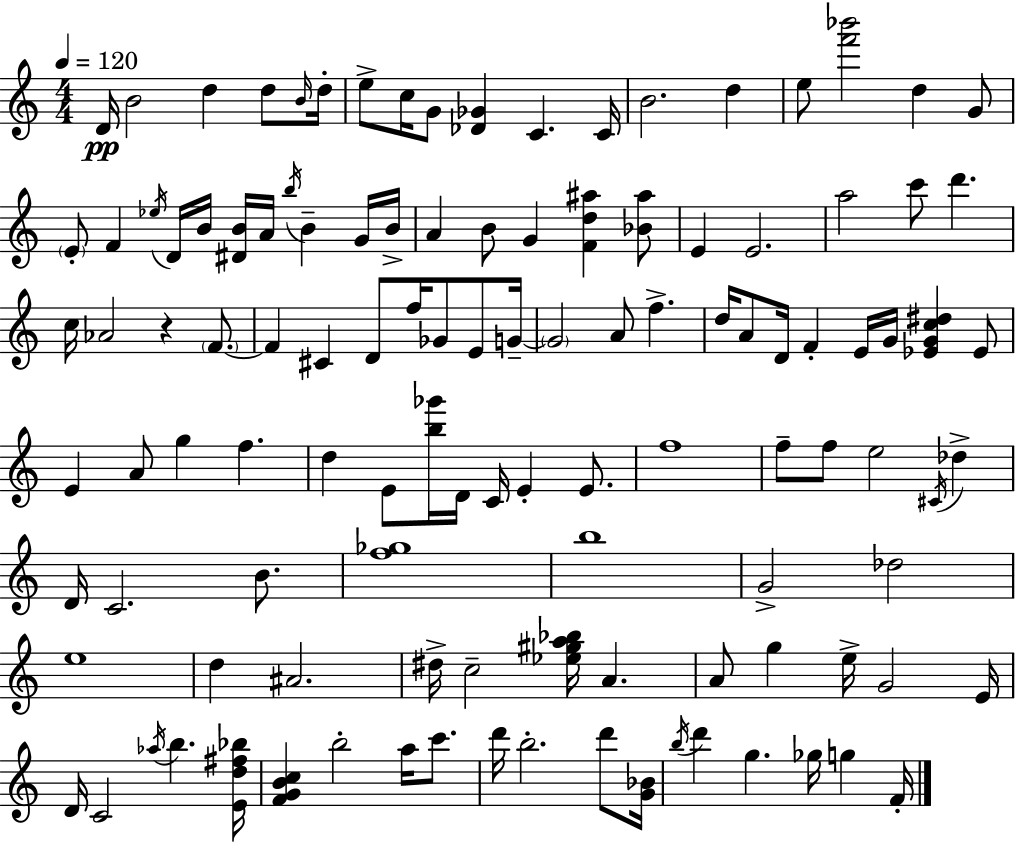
D4/s B4/h D5/q D5/e {B4/s} D5/s E5/e C5/s G4/e [Db4,Gb4]/q C4/q. C4/s B4/h. D5/q E5/e [F6,Bb6]/h D5/q G4/e E4/e F4/q {Eb5/s} D4/s B4/s [D#4,B4]/s A4/s {B5/s} B4/q G4/s B4/s A4/q B4/e G4/q [F4,D5,A#5]/q [Bb4,A#5]/e E4/q E4/h. A5/h C6/e D6/q. C5/s Ab4/h R/q F4/e. F4/q C#4/q D4/e F5/s Gb4/e E4/e G4/s G4/h A4/e F5/q. D5/s A4/e D4/s F4/q E4/s G4/s [Eb4,G4,C5,D#5]/q Eb4/e E4/q A4/e G5/q F5/q. D5/q E4/e [B5,Gb6]/s D4/s C4/s E4/q E4/e. F5/w F5/e F5/e E5/h {C#4/s} Db5/q D4/s C4/h. B4/e. [F5,Gb5]/w B5/w G4/h Db5/h E5/w D5/q A#4/h. D#5/s C5/h [Eb5,G#5,A5,Bb5]/s A4/q. A4/e G5/q E5/s G4/h E4/s D4/s C4/h {Ab5/s} B5/q. [E4,D5,F#5,Bb5]/s [F4,G4,B4,C5]/q B5/h A5/s C6/e. D6/s B5/h. D6/e [G4,Bb4]/s {B5/s} D6/q G5/q. Gb5/s G5/q F4/s